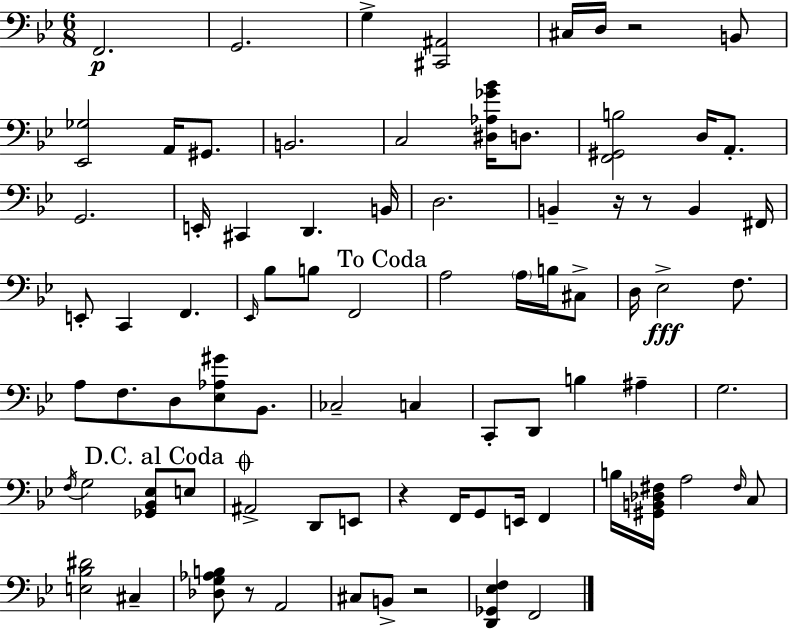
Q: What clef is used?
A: bass